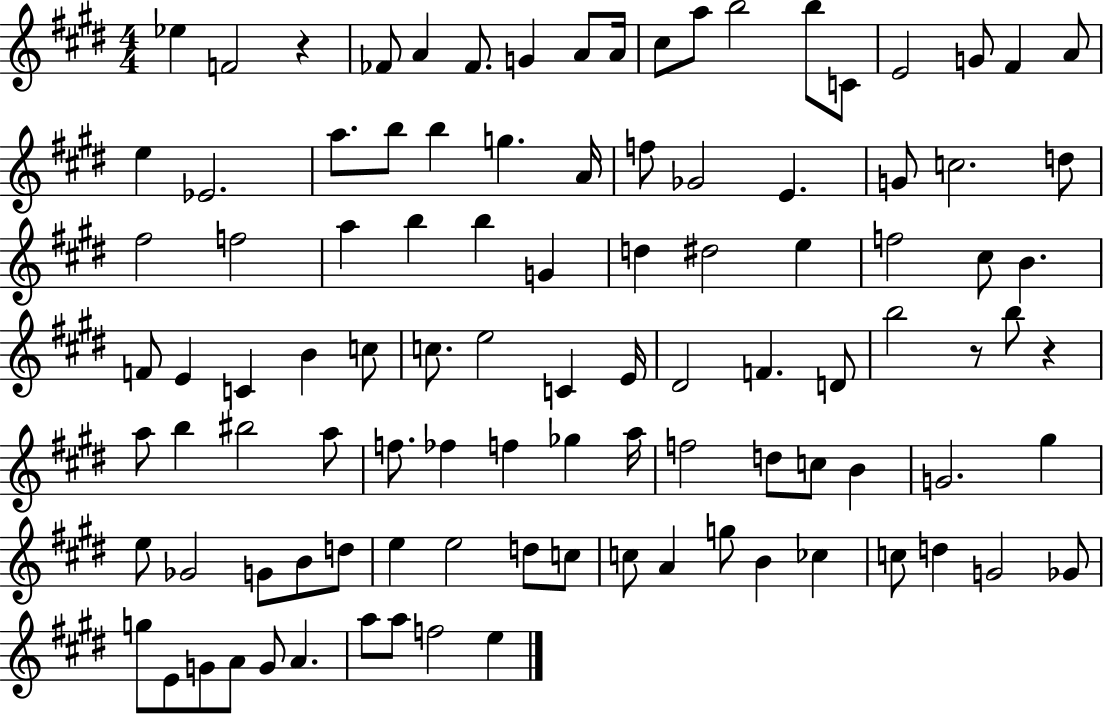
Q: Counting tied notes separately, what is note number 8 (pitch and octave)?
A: A4